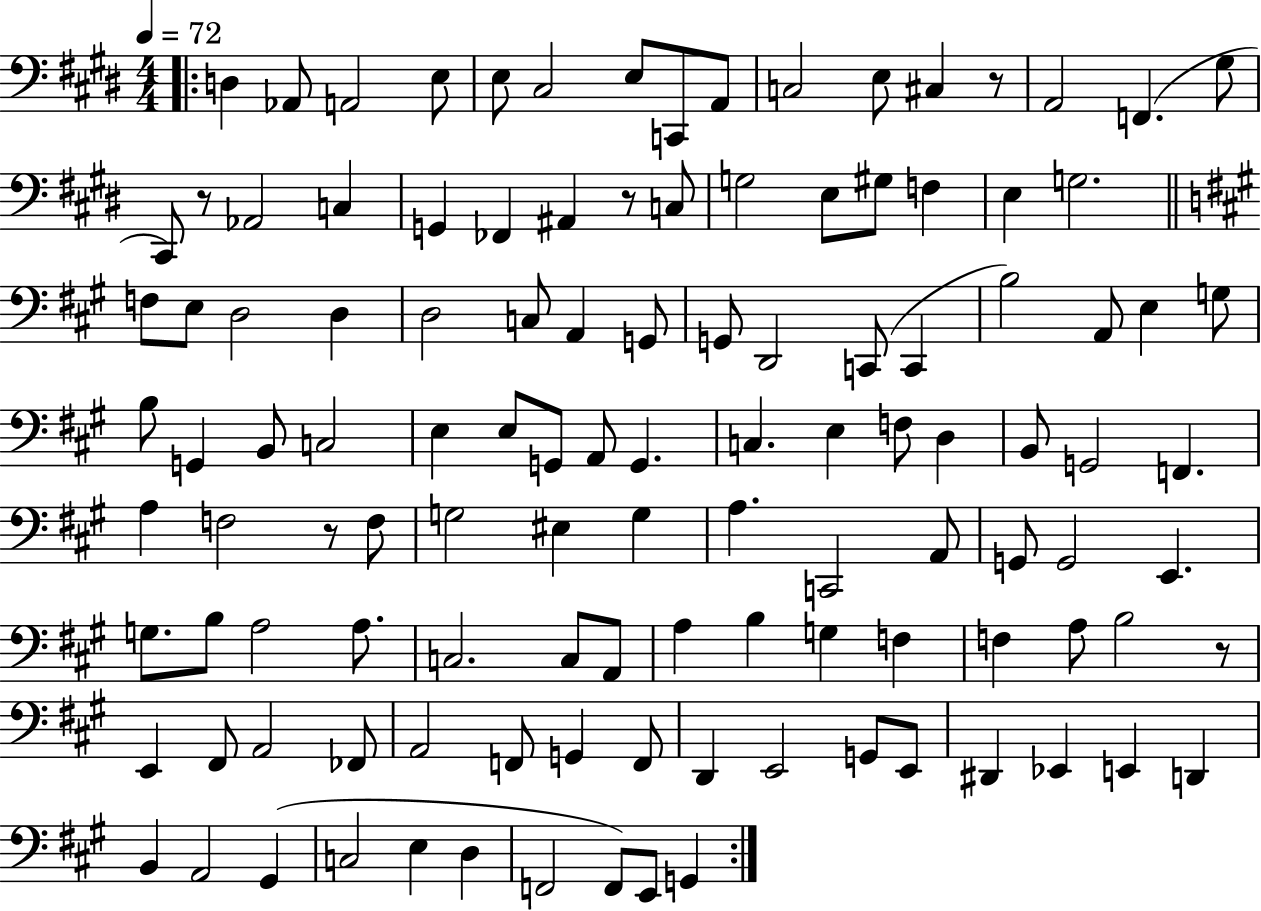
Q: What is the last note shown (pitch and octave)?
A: G2